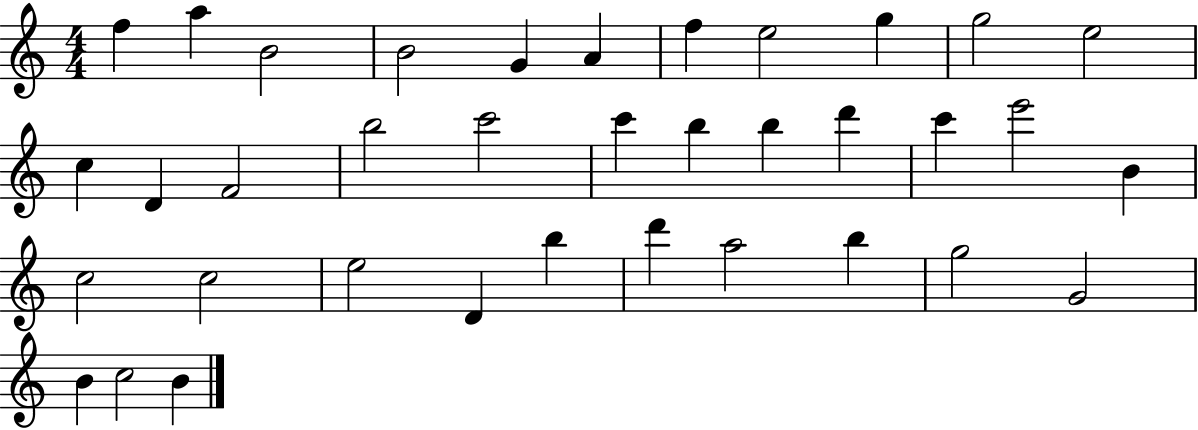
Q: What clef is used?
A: treble